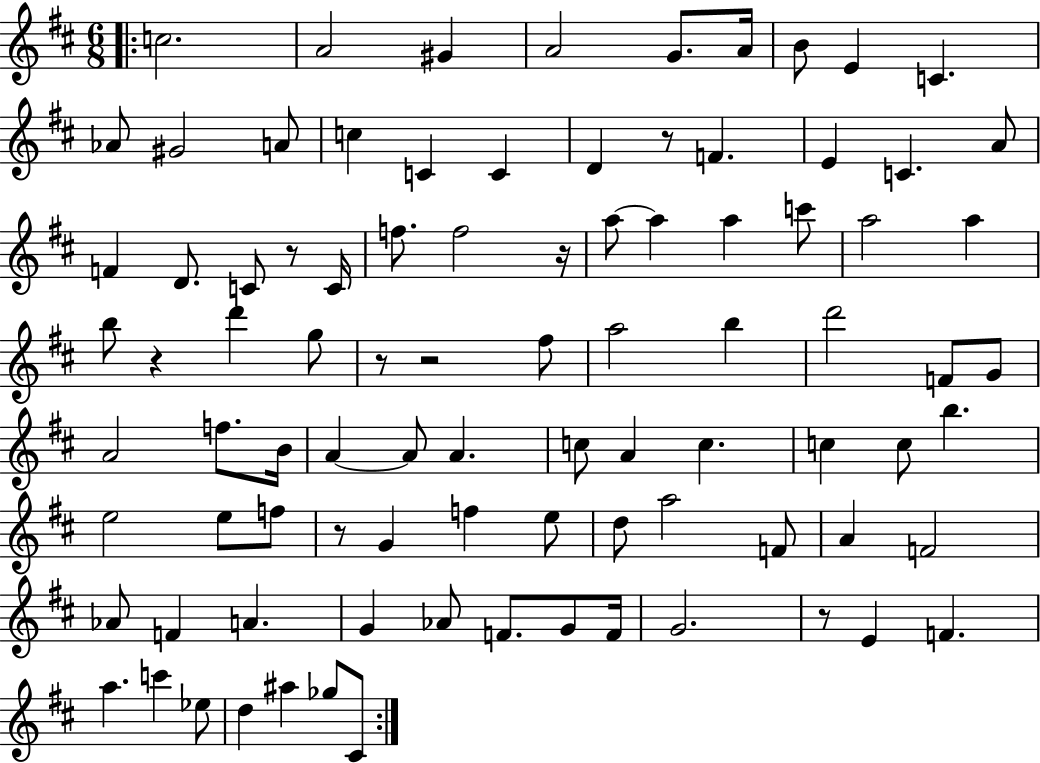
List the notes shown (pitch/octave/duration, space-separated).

C5/h. A4/h G#4/q A4/h G4/e. A4/s B4/e E4/q C4/q. Ab4/e G#4/h A4/e C5/q C4/q C4/q D4/q R/e F4/q. E4/q C4/q. A4/e F4/q D4/e. C4/e R/e C4/s F5/e. F5/h R/s A5/e A5/q A5/q C6/e A5/h A5/q B5/e R/q D6/q G5/e R/e R/h F#5/e A5/h B5/q D6/h F4/e G4/e A4/h F5/e. B4/s A4/q A4/e A4/q. C5/e A4/q C5/q. C5/q C5/e B5/q. E5/h E5/e F5/e R/e G4/q F5/q E5/e D5/e A5/h F4/e A4/q F4/h Ab4/e F4/q A4/q. G4/q Ab4/e F4/e. G4/e F4/s G4/h. R/e E4/q F4/q. A5/q. C6/q Eb5/e D5/q A#5/q Gb5/e C#4/e